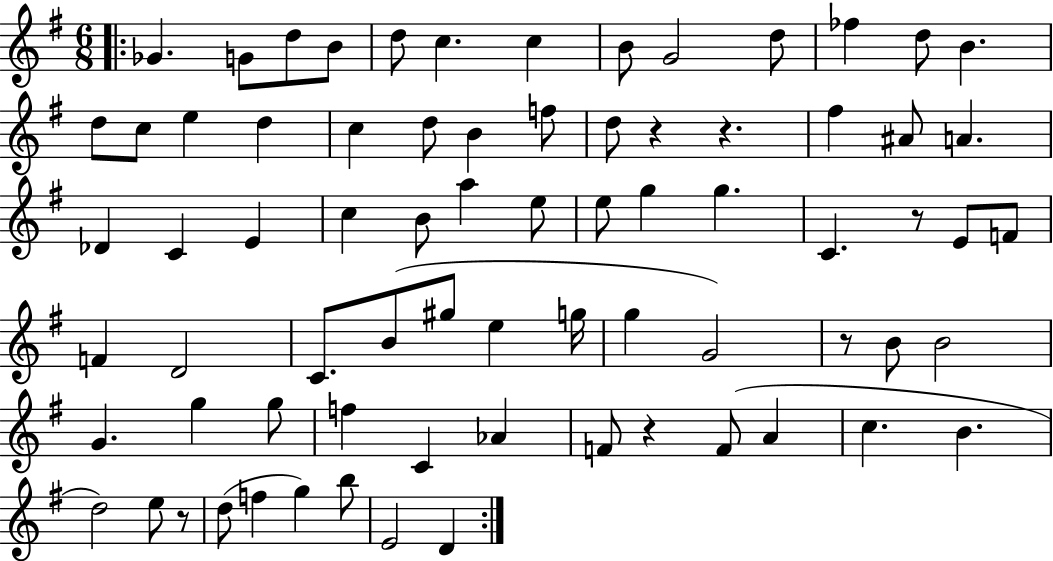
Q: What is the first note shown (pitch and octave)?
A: Gb4